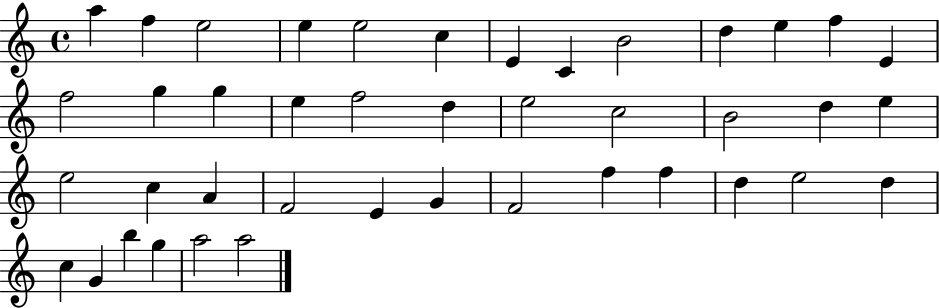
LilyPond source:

{
  \clef treble
  \time 4/4
  \defaultTimeSignature
  \key c \major
  a''4 f''4 e''2 | e''4 e''2 c''4 | e'4 c'4 b'2 | d''4 e''4 f''4 e'4 | \break f''2 g''4 g''4 | e''4 f''2 d''4 | e''2 c''2 | b'2 d''4 e''4 | \break e''2 c''4 a'4 | f'2 e'4 g'4 | f'2 f''4 f''4 | d''4 e''2 d''4 | \break c''4 g'4 b''4 g''4 | a''2 a''2 | \bar "|."
}